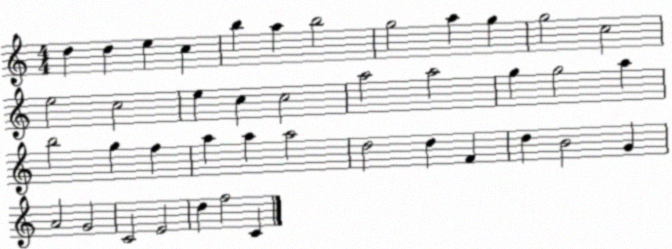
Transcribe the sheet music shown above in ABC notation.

X:1
T:
M:4/4
L:1/8
K:C
d2 d2 e2 c2 | b2 a2 b4 | g4 a2 g2 | g4 c4 |
e4 c4 | e2 c2 c4 | a4 a4 | g2 g4 a2 |
b4 g2 f2 | a2 a2 a4 | d4 d2 F2 | d2 B4 G2 |
A4 G4 | C4 E4 | d2 f4 C2 |]